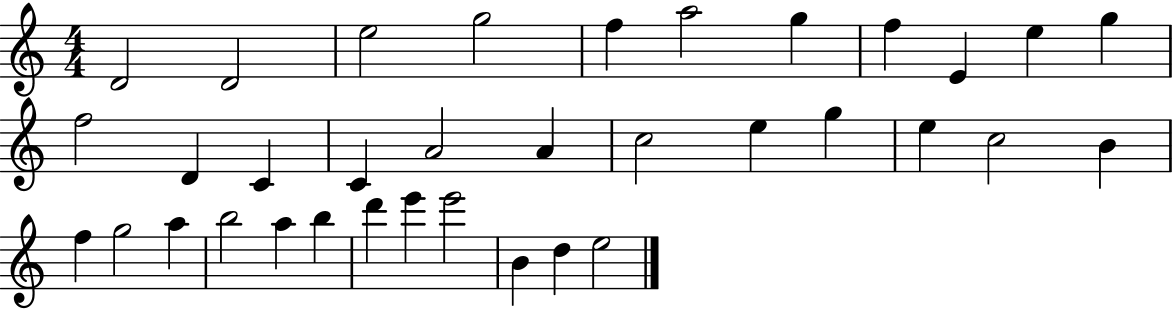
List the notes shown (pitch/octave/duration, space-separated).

D4/h D4/h E5/h G5/h F5/q A5/h G5/q F5/q E4/q E5/q G5/q F5/h D4/q C4/q C4/q A4/h A4/q C5/h E5/q G5/q E5/q C5/h B4/q F5/q G5/h A5/q B5/h A5/q B5/q D6/q E6/q E6/h B4/q D5/q E5/h